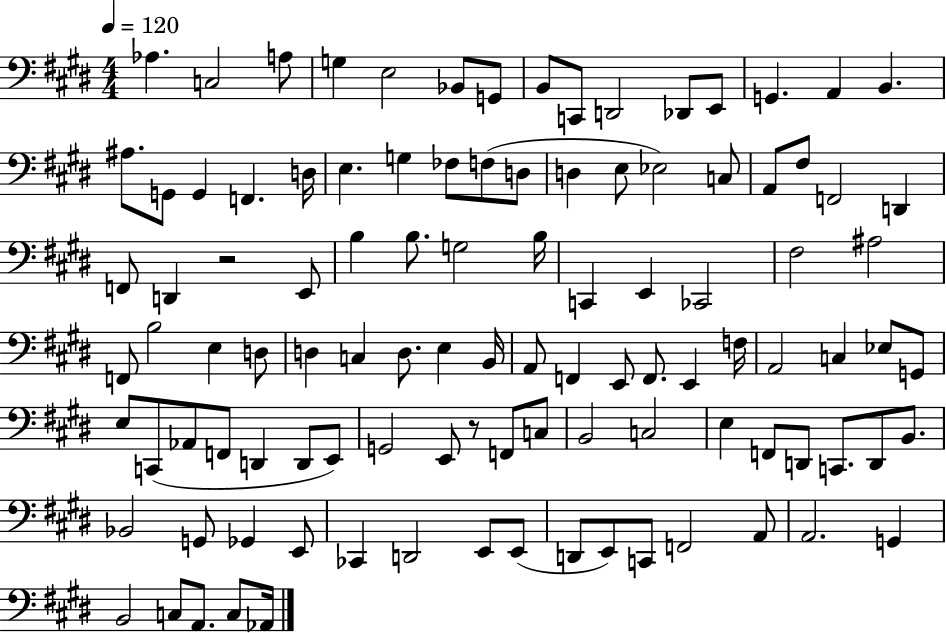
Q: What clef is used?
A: bass